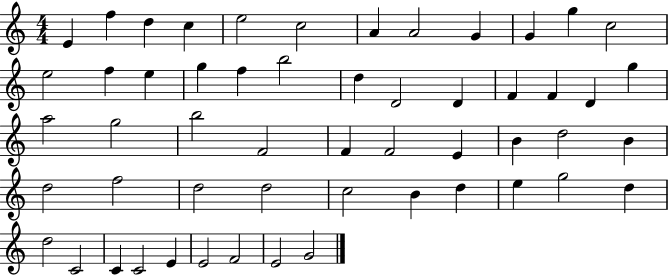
X:1
T:
M:4/4
L:1/8
K:C
E2 f2 d2 c2 | e4 c4 | A2 A4 G2 | G2 g2 c4 |
e4 f2 e2 | g2 f2 b4 | d2 D4 D2 | F2 F2 D2 g2 |
a4 g4 | b4 F4 | F2 F4 E2 | B2 d4 B2 |
d4 f4 | d4 d4 | c4 B2 d2 | e2 g4 d2 |
d4 C4 | C2 C4 E2 | E4 F4 | E4 G4 |]